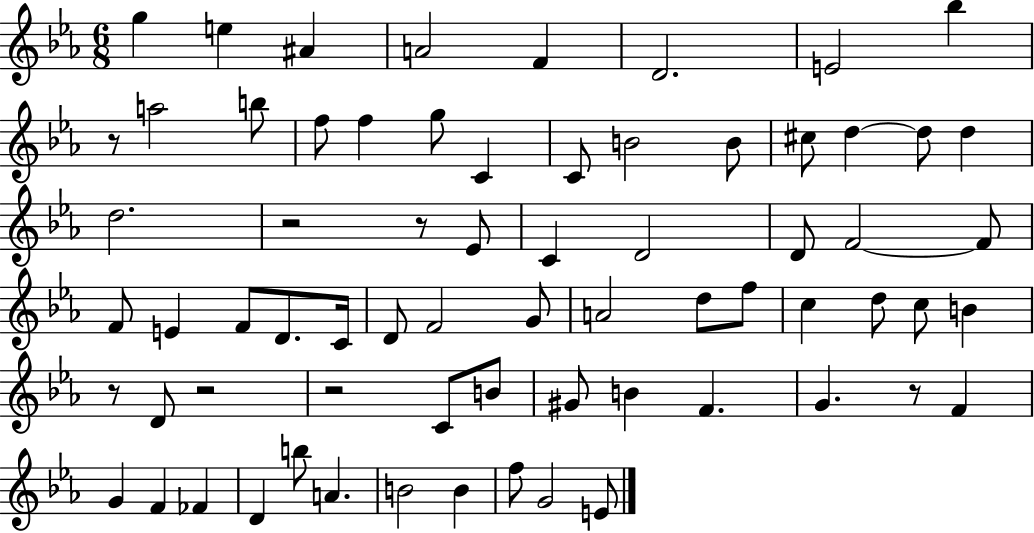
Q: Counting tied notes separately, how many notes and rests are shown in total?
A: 69